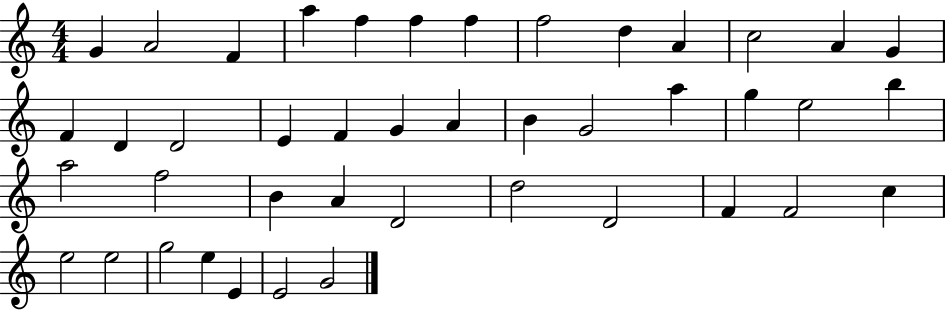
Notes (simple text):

G4/q A4/h F4/q A5/q F5/q F5/q F5/q F5/h D5/q A4/q C5/h A4/q G4/q F4/q D4/q D4/h E4/q F4/q G4/q A4/q B4/q G4/h A5/q G5/q E5/h B5/q A5/h F5/h B4/q A4/q D4/h D5/h D4/h F4/q F4/h C5/q E5/h E5/h G5/h E5/q E4/q E4/h G4/h